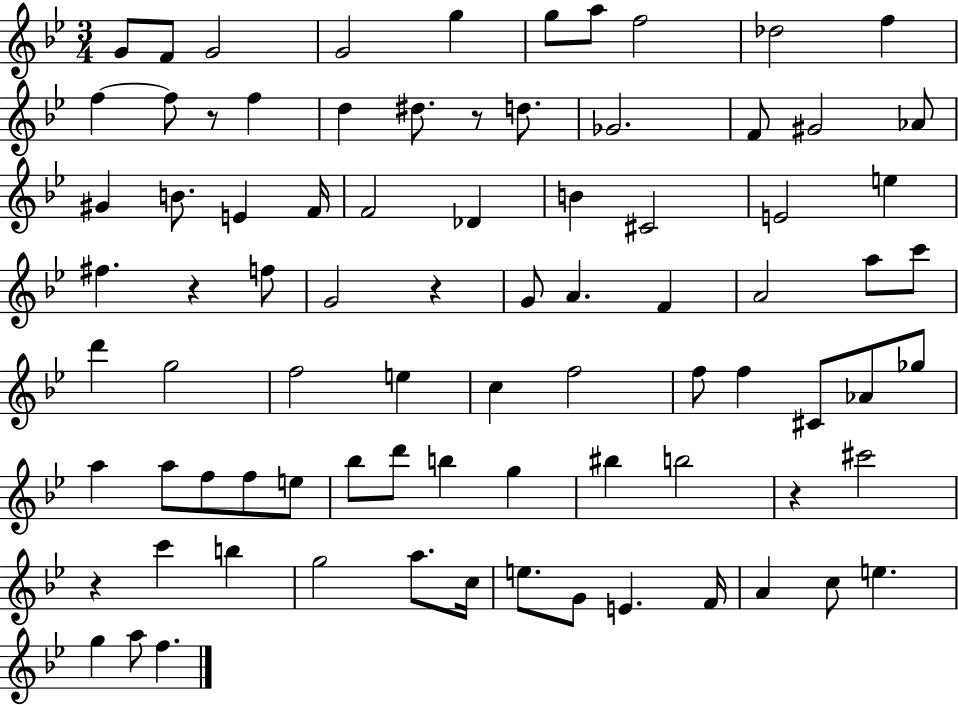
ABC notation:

X:1
T:
M:3/4
L:1/8
K:Bb
G F G4 | G4 g2 | g a f4 | _d4 f2 |
f2- f z f2 | d2 ^d3/2 z =d3/2 | _G6 | F ^G4 _A |
^G2 =B3/2 =E2 F/2 | F4 _D2 | =B2 ^C4 | =E4 =e2 |
^f3 z2 =f | G4 z2 | G A3 F2 | A4 a c' |
d'2 g4 | f4 =e2 | c2 f4 | f f2 ^C _A _g |
a2 a f f =e | b d' =b2 g2 | ^b2 =b4 | z2 ^c'4 |
z2 c'2 =b2 | g4 a3/2 c/2 | =e3/2 G =E3 F/2 | A2 c =e3 |
g2 a f3 |]